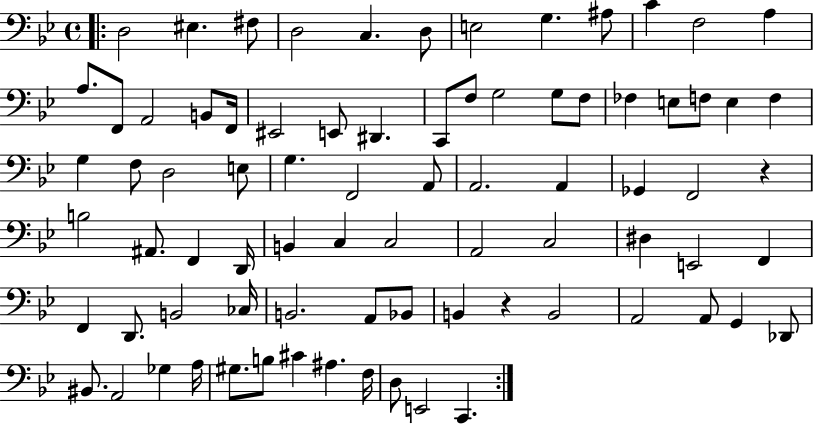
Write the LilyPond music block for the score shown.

{
  \clef bass
  \time 4/4
  \defaultTimeSignature
  \key bes \major
  \repeat volta 2 { \bar ".|:" d2 eis4. fis8 | d2 c4. d8 | e2 g4. ais8 | c'4 f2 a4 | \break a8. f,8 a,2 b,8 f,16 | eis,2 e,8 dis,4. | c,8 f8 g2 g8 f8 | fes4 e8 f8 e4 f4 | \break g4 f8 d2 e8 | g4. f,2 a,8 | a,2. a,4 | ges,4 f,2 r4 | \break b2 ais,8. f,4 d,16 | b,4 c4 c2 | a,2 c2 | dis4 e,2 f,4 | \break f,4 d,8. b,2 ces16 | b,2. a,8 bes,8 | b,4 r4 b,2 | a,2 a,8 g,4 des,8 | \break bis,8. a,2 ges4 a16 | gis8. b8 cis'4 ais4. f16 | d8 e,2 c,4. | }
}